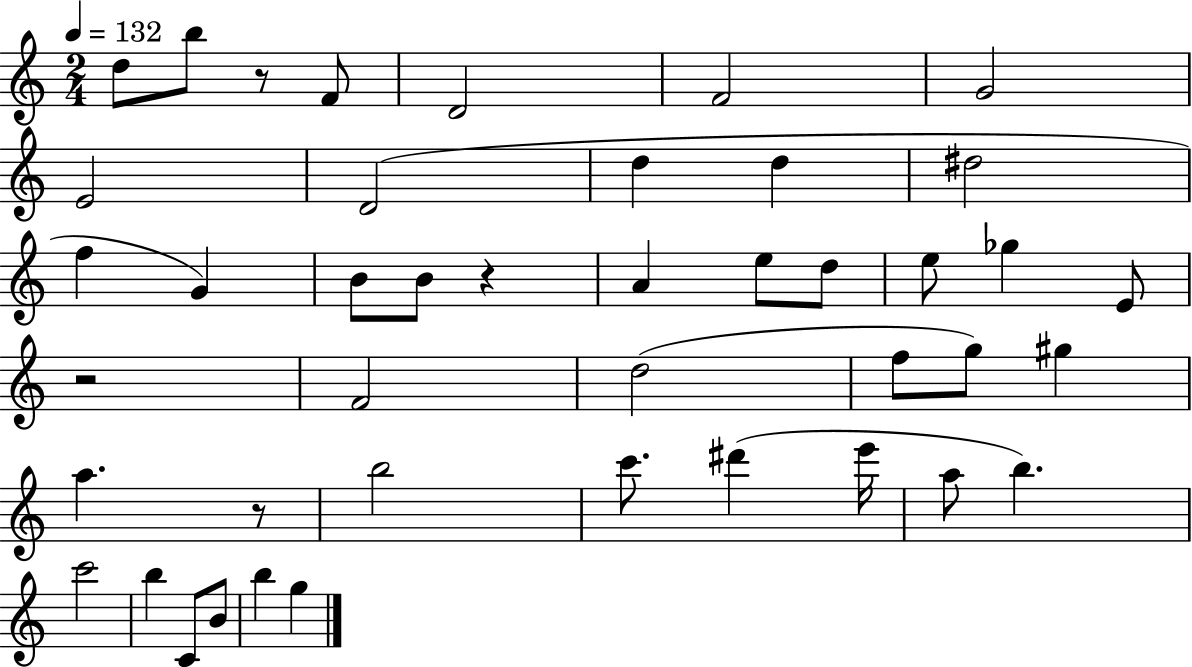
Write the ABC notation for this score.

X:1
T:
M:2/4
L:1/8
Q:1/4=132
K:C
d b z F | D4 | F4 | G4 |
E4 | (D4 | d2 d2 | ^d4 |
f2 G2) | B B z2 | A2 e d | e _g2 E |
z4 | F4 | (d4 | f g) ^g2 |
a3 z | b4 | c'3/2 (^d'2 e'/2 | a b3) |
c'4 | b2 C B | b2 g2 |]